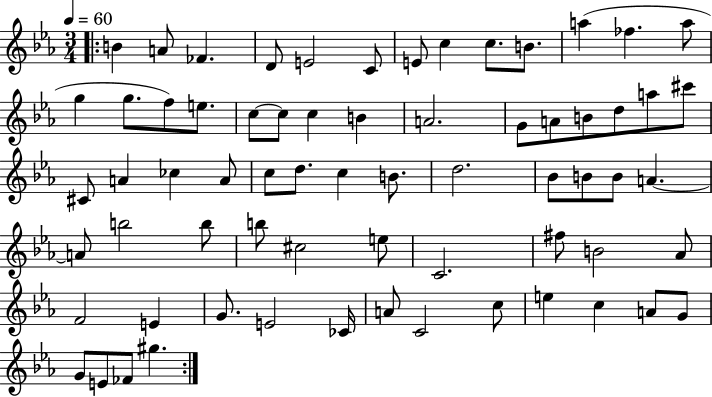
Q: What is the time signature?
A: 3/4